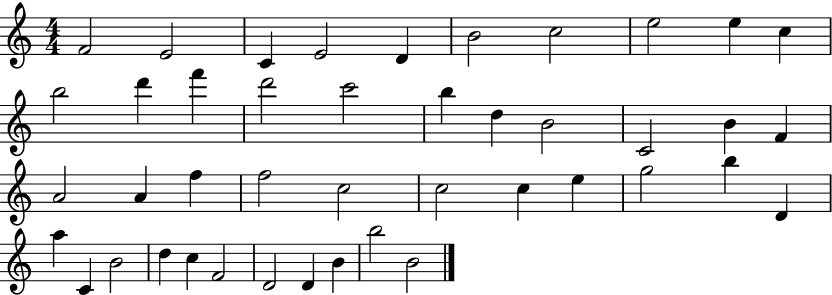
X:1
T:
M:4/4
L:1/8
K:C
F4 E4 | C2 E4 D2 | B4 c4 | e4 e2 c2 |
b4 d'2 f'2 | d'4 c'4 | b2 d2 B4 | C4 B2 F2 |
A4 A2 f2 | f4 c4 | c4 c2 e2 | g4 b2 D2 |
a2 C2 B4 | d2 c2 F4 | D4 D2 B2 | b4 B4 |]